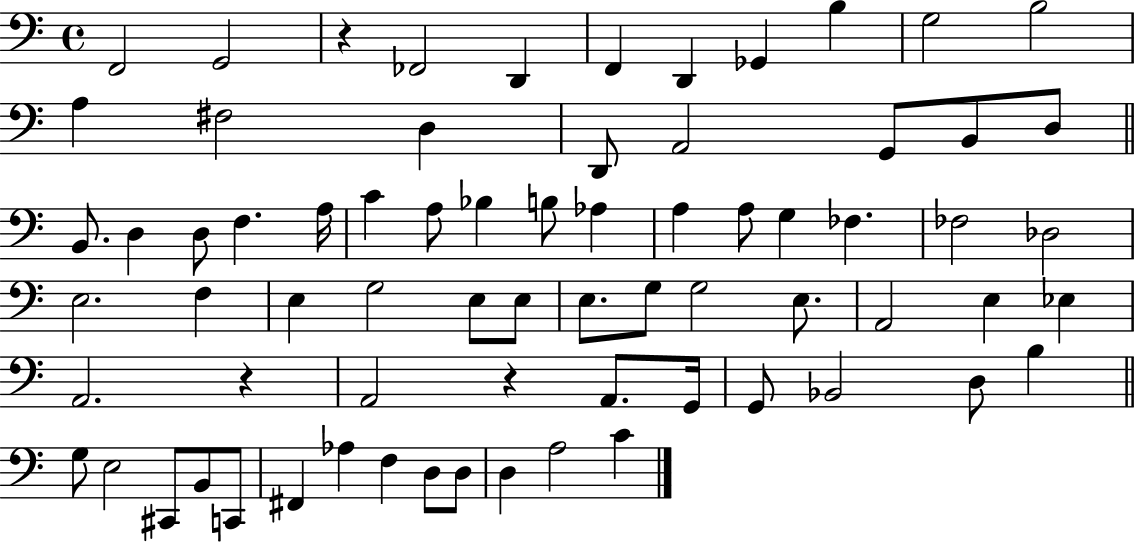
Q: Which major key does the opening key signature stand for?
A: C major